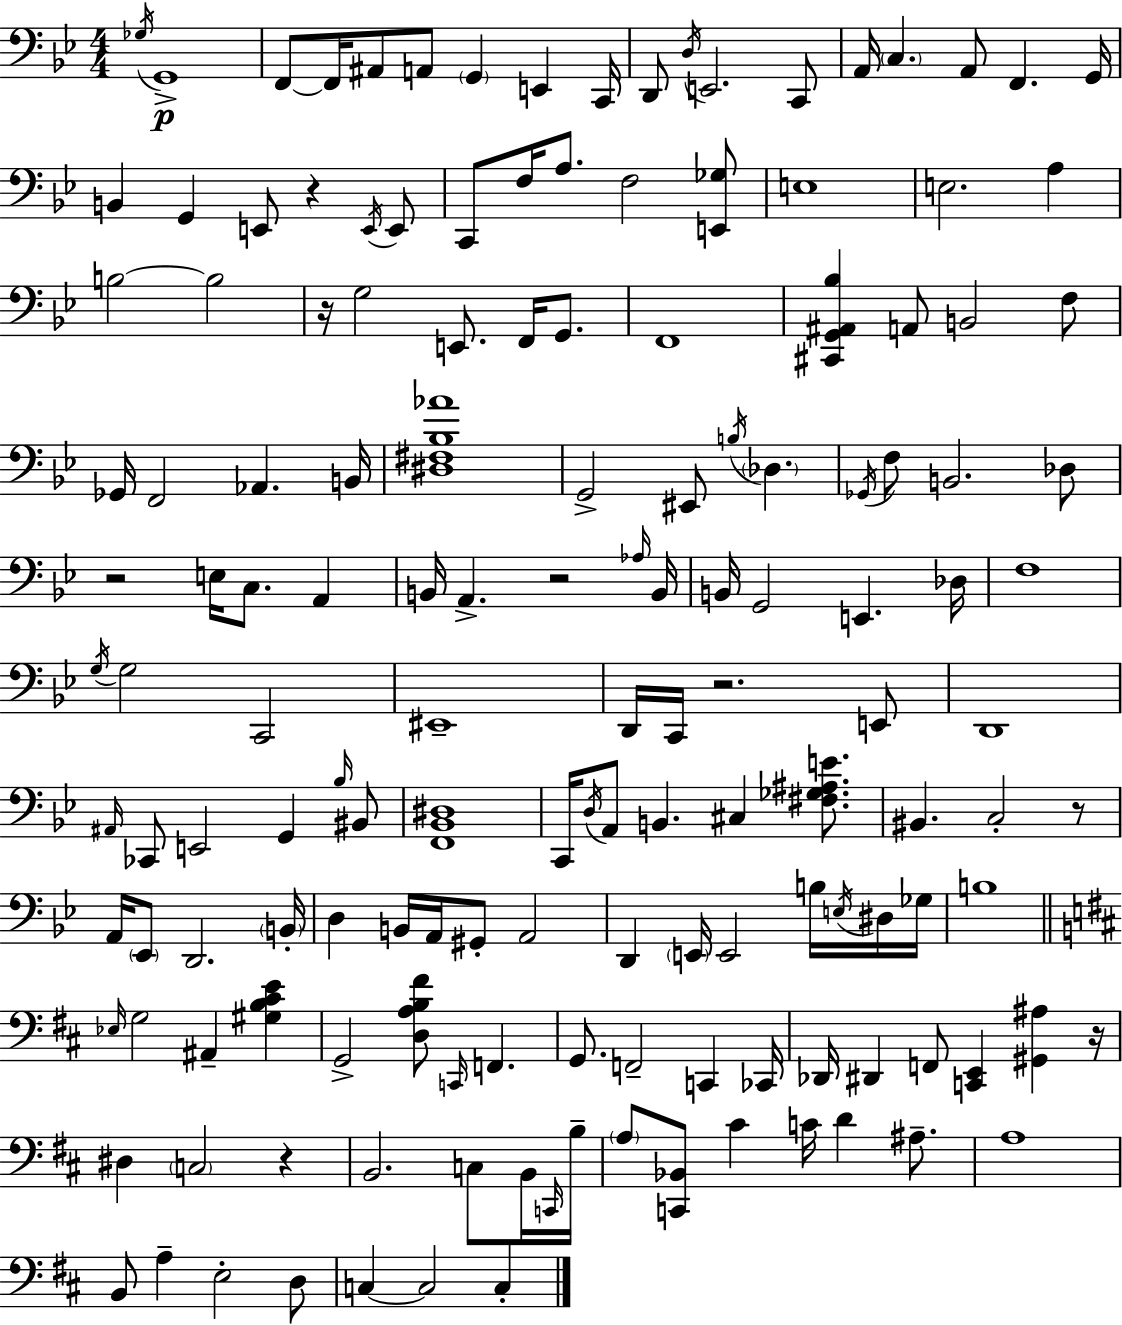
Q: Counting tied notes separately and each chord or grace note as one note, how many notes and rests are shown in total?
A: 153